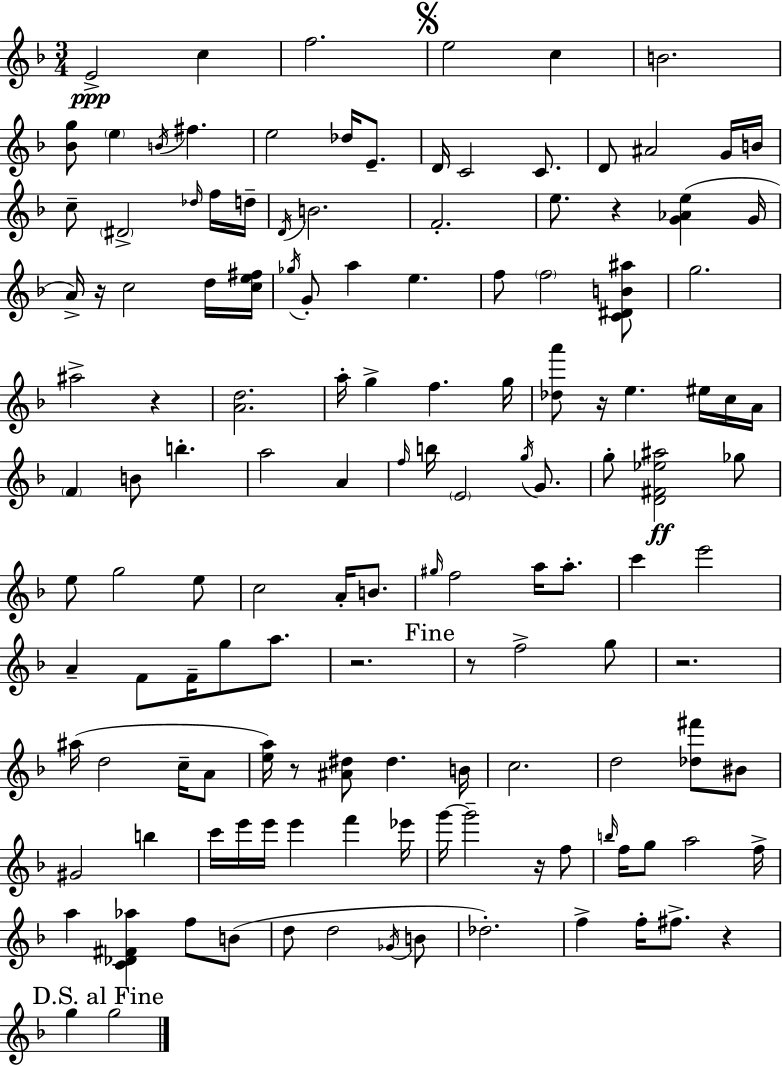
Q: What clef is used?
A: treble